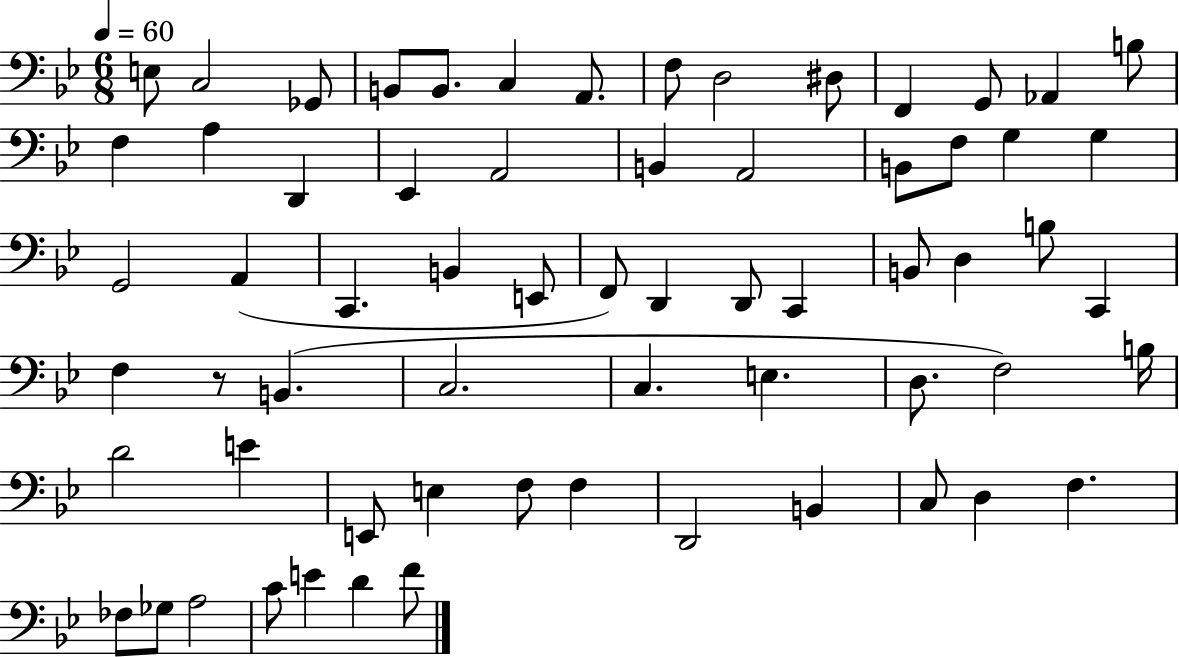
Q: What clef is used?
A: bass